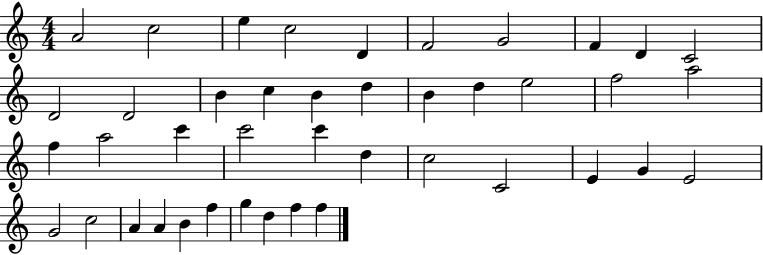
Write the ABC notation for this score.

X:1
T:
M:4/4
L:1/8
K:C
A4 c4 | e2 c4 D2 | F4 G4 | F2 D2 C4 |
D4 D4 | B2 c2 B2 d2 | B2 d2 e4 | f4 a4 |
f2 a4 c'2 | c'4 c'2 d2 | c4 C4 | E2 G2 E4 |
G4 c4 | A2 A2 B2 f2 | g2 d2 f2 f2 |]